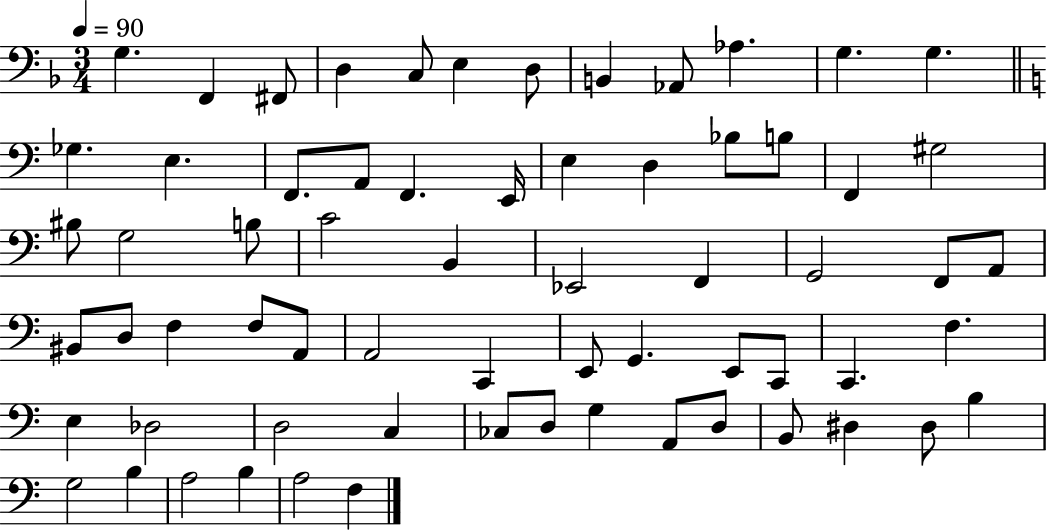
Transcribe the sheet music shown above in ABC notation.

X:1
T:
M:3/4
L:1/8
Q:1/4=90
K:F clef=bass
G,3 F,,2 ^F,, | D,2 C, E,2 D, | =B,,2 _A,, _A,3 | G,3 G,3 ||
K:C clef=bass
_G,3 E,3 | F,,3/2 A,, F,,3 E,,/2 | E,2 D,2 _B, =B, | F,,2 ^G,4 |
^B, G,4 =B, | C4 B,,2 | _E,,4 F,,2 | G,,4 F,, A,, |
^B,, D, F,2 F, A,, | A,,4 C,,2 | E,, G,,3 E,, C,, | C,,3 F,3 |
E,2 _D,4 | D,4 C,2 | _C, D, G,2 A,, D, | B,, ^D,2 ^D, B,2 |
G,4 B,2 | A,4 B,2 | A,4 F,2 |]